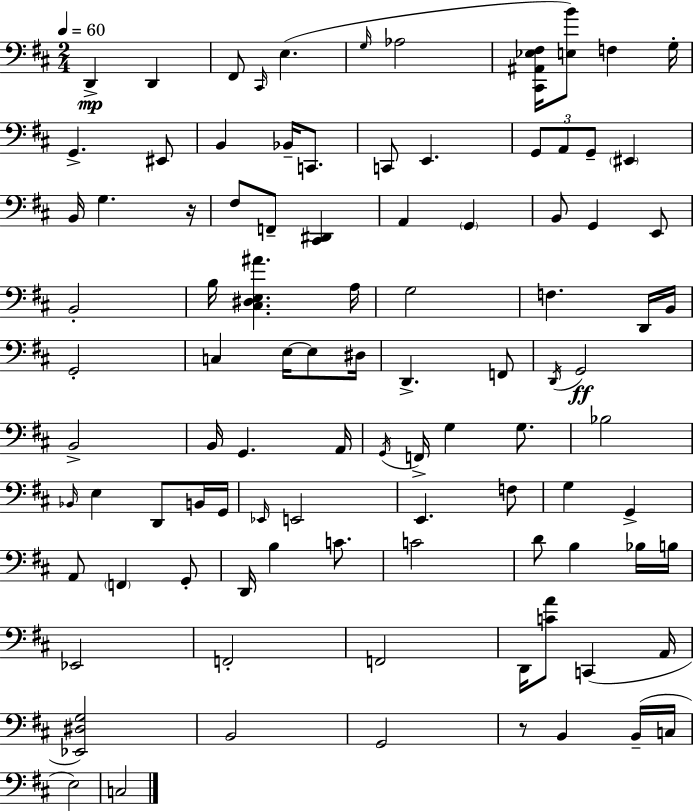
X:1
T:
M:2/4
L:1/8
Q:1/4=60
K:D clef=bass
!mp!!accent!D,,2 D,,2 | F,, {C,,/2} (E,3 | {G,/2} _A,4 | [C,,^A,,_E,F,]/2 [=E,B]) =F,2 .G,/2 |
!accent!G,,3 ^E,, | B,,2 !tenuto!_B,,/2 =C,,3/2 | =C,, E,,3 | (3G,, A,, !tenuto!G,, ^E,,2 |
B,,/2 G,3 z/2 | F, !tenuto!=F,, [C,,^D,,]2 | A,,2 G,,2 | B,, G,,2 E,, |
.B,,4 | B,/2 [C,^D,E,^A]3 =A,/2 | G,4 | =F,3 D,,/2 B,,/2 |
.G,,4 | =C,2 E,/2- E, ^D,/2 | !accent!D,,3 =F,, | {/D,,/2} !ff!G,,4 |
!accent!B,,4 | B,,/2 G,,3 A,,/2 | {/G,,/2} !accent!=F,,/2 G,2 G,3/2 | _B,4 |
{_B,,/2} E,2 D,, =B,,/2 G,,/2 | {_E,,/2} =E,,4 | E,,3 =F, | G,2 !accent!G,,2 |
A,, =F,,2 .G,, | D,,/2 B,2 =C3/2 | =C4 | D B,2 _B,/2 =B,/2 |
_E,,4 | .=F,,4 | =F,,4 | D,,/2 [=CA] (=C,,2 A,,/2 |
[_E,,^D,G,]4) | B,,4 | G,,4 | z B,,2 (!tenuto!B,,/2 =C,/2 |
E,4) | =C,4 |]